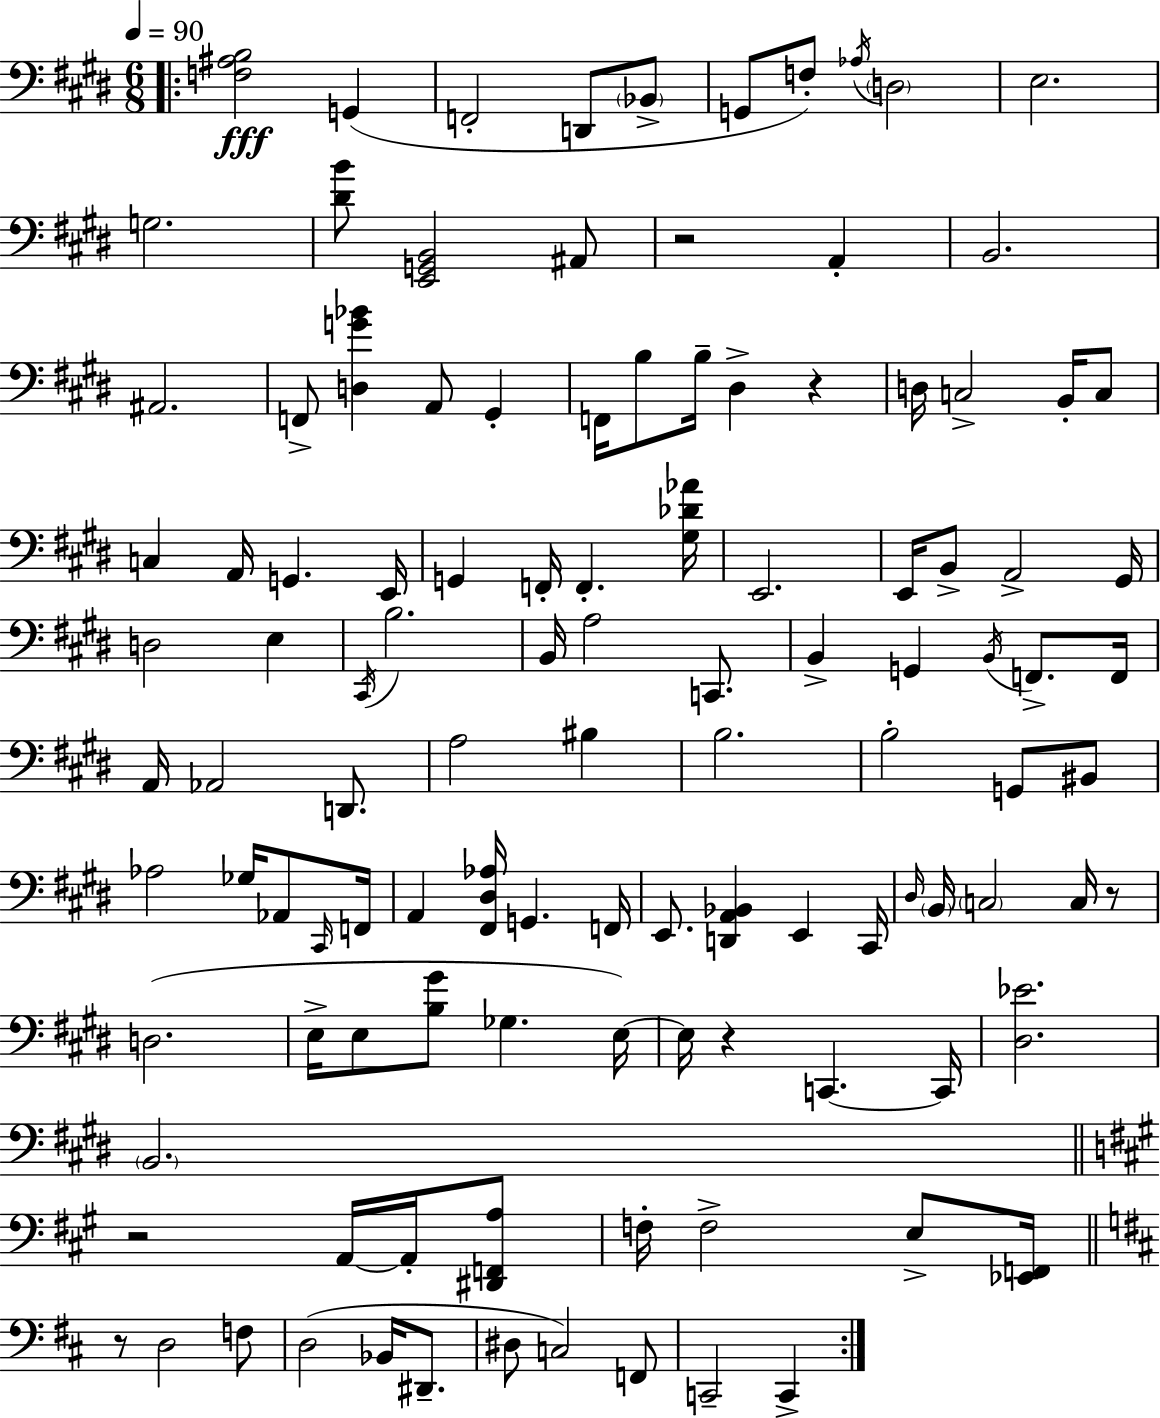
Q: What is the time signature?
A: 6/8